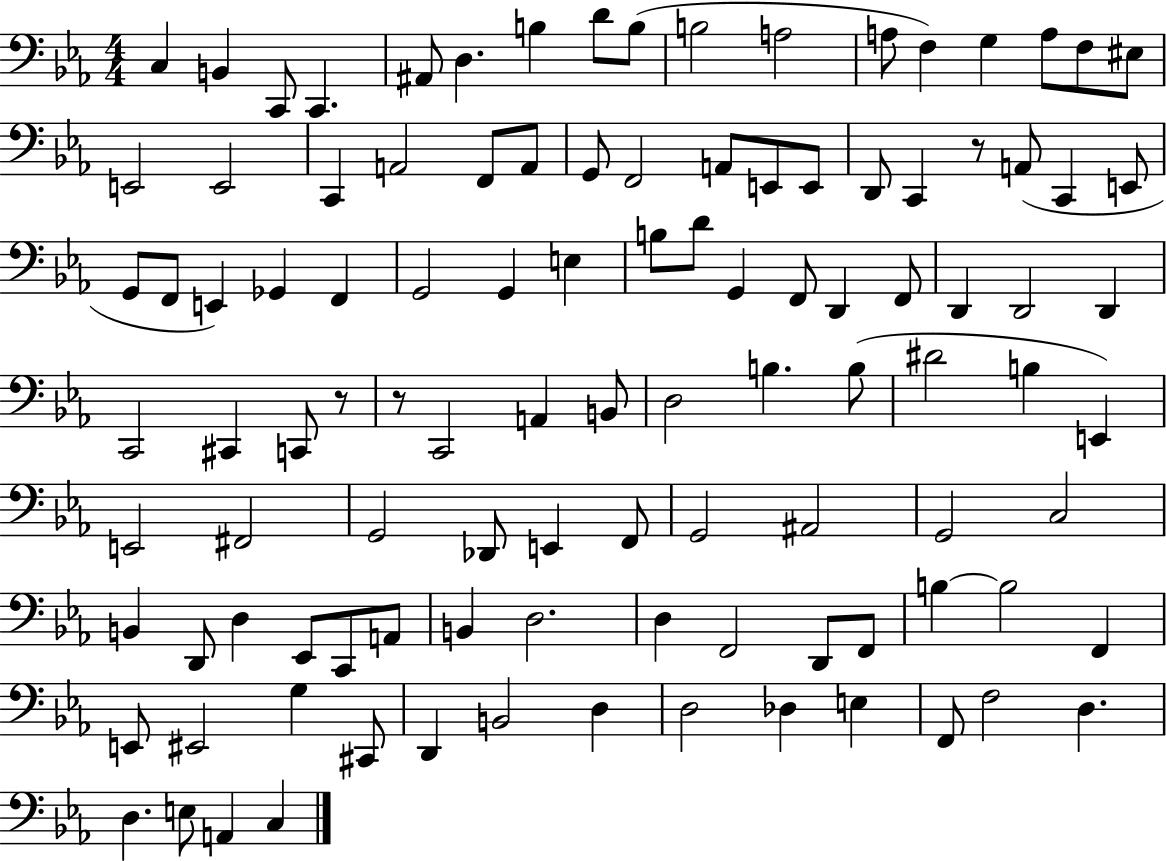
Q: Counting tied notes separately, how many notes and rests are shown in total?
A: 107